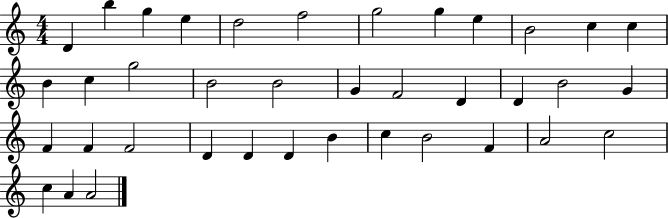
D4/q B5/q G5/q E5/q D5/h F5/h G5/h G5/q E5/q B4/h C5/q C5/q B4/q C5/q G5/h B4/h B4/h G4/q F4/h D4/q D4/q B4/h G4/q F4/q F4/q F4/h D4/q D4/q D4/q B4/q C5/q B4/h F4/q A4/h C5/h C5/q A4/q A4/h